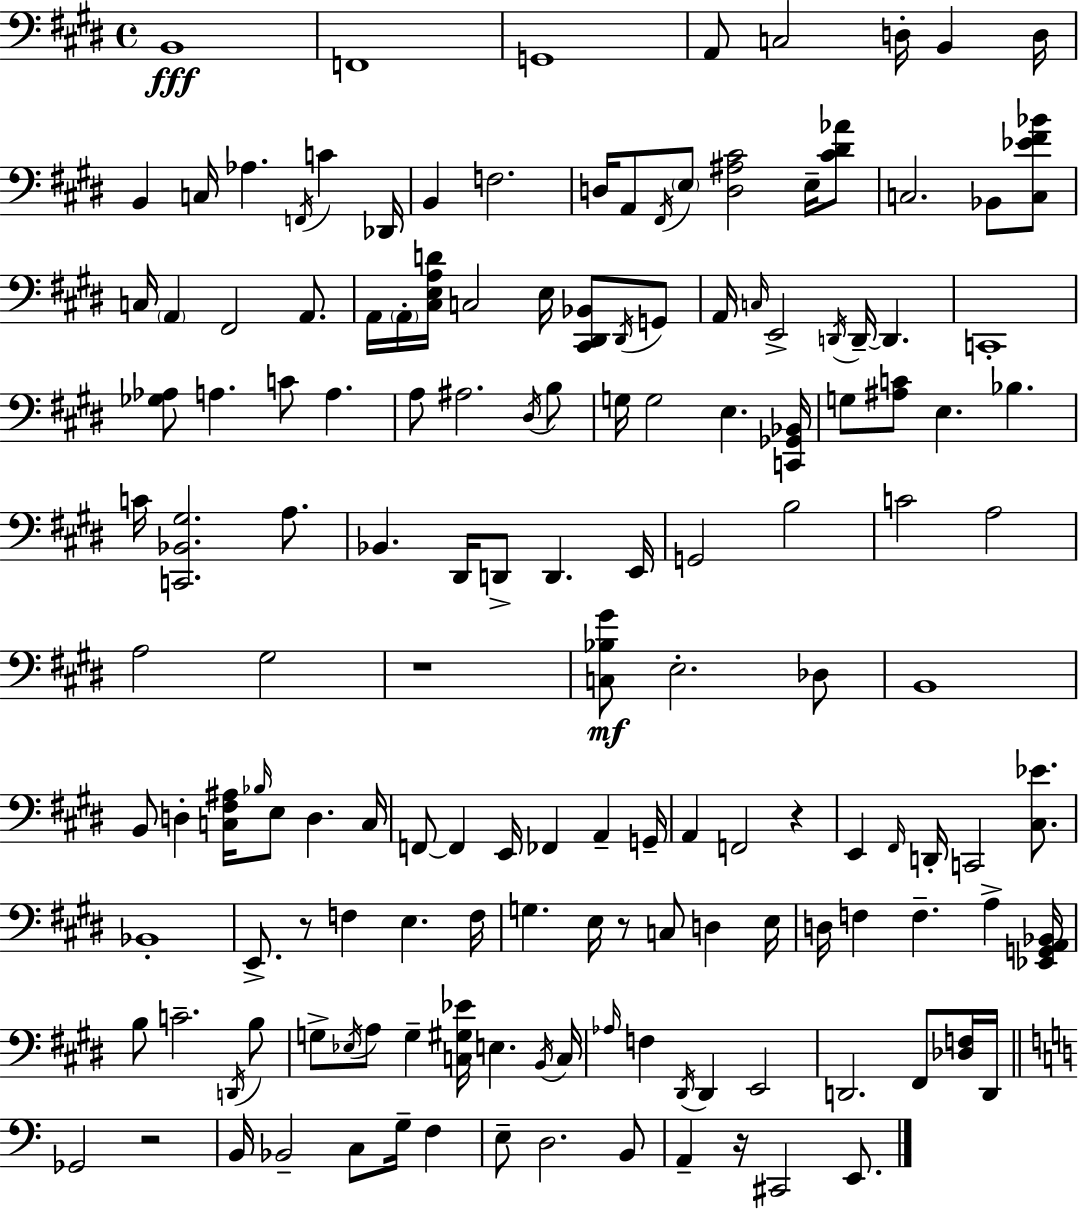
B2/w F2/w G2/w A2/e C3/h D3/s B2/q D3/s B2/q C3/s Ab3/q. {F2/s} C4/q Db2/s B2/q F3/h. D3/s A2/e {F#2/s} E3/e [D3,A#3,C#4]/h E3/s [C#4,D#4,Ab4]/e C3/h. Bb2/e [C3,Eb4,F#4,Bb4]/e C3/s A2/q F#2/h A2/e. A2/s A2/s [C#3,E3,A3,D4]/s C3/h E3/s [C#2,D#2,Bb2]/e {D#2/s} G2/e A2/s {C3/s} E2/h {D2/s} D2/s D2/q. C2/w [Gb3,Ab3]/e A3/q. C4/e A3/q. A3/e A#3/h. {D#3/s} B3/e G3/s G3/h E3/q. [C2,Gb2,Bb2]/s G3/e [A#3,C4]/e E3/q. Bb3/q. C4/s [C2,Bb2,G#3]/h. A3/e. Bb2/q. D#2/s D2/e D2/q. E2/s G2/h B3/h C4/h A3/h A3/h G#3/h R/w [C3,Bb3,G#4]/e E3/h. Db3/e B2/w B2/e D3/q [C3,F#3,A#3]/s {Bb3/s} E3/e D3/q. C3/s F2/e F2/q E2/s Fb2/q A2/q G2/s A2/q F2/h R/q E2/q {F#2/s} D2/s C2/h [C#3,Eb4]/e. Bb2/w E2/e. R/e F3/q E3/q. F3/s G3/q. E3/s R/e C3/e D3/q E3/s D3/s F3/q F3/q. A3/q [Eb2,G2,A2,Bb2]/s B3/e C4/h. {D2/s} B3/e G3/e {Eb3/s} A3/e G3/q [C3,G#3,Eb4]/s E3/q. {B2/s} C3/s {Ab3/s} F3/q {D#2/s} D#2/q E2/h D2/h. F#2/e [Db3,F3]/s D2/s Gb2/h R/h B2/s Bb2/h C3/e G3/s F3/q E3/e D3/h. B2/e A2/q R/s C#2/h E2/e.